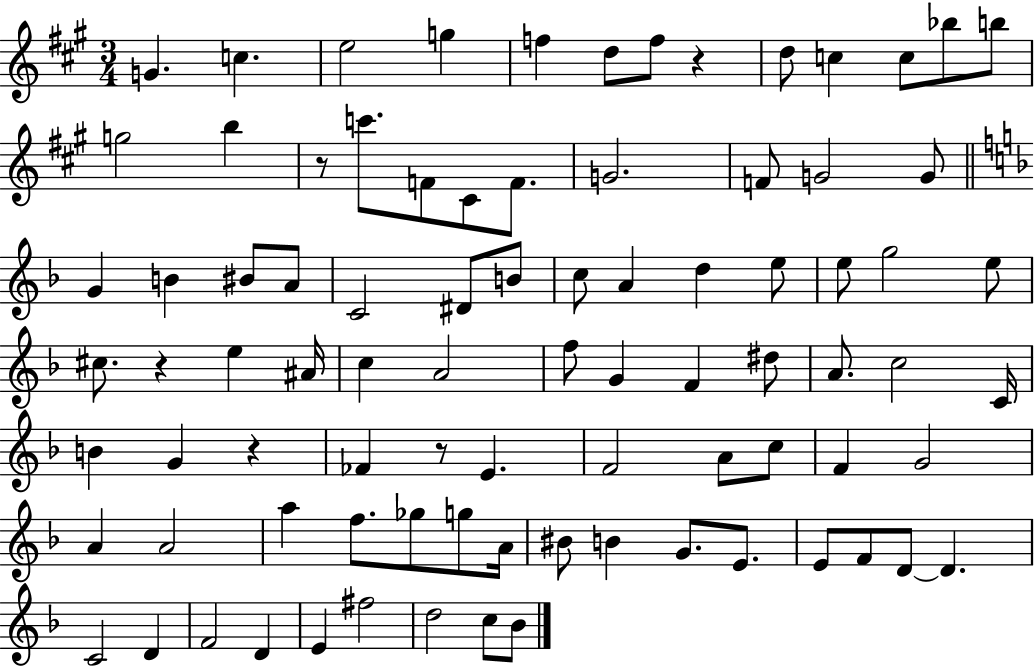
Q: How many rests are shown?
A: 5